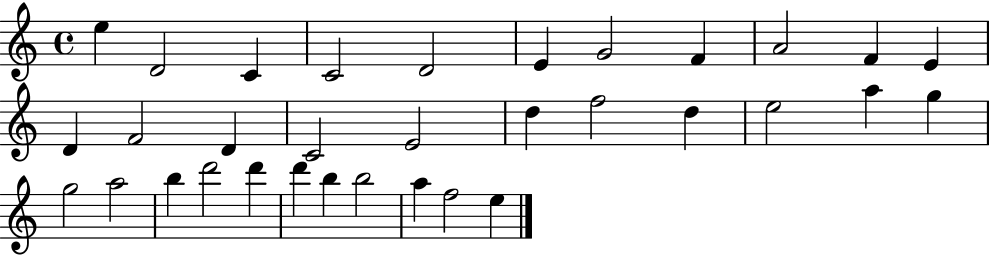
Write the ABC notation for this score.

X:1
T:
M:C
L:1/8
K:C
e2 D4 C2 | C4 D4 | E2 G4 F2 | A4 F2 E2 |
D2 F4 D2 | C4 E4 | d2 f4 d2 | e4 a2 g2 |
g4 a4 | b2 d'4 d'2 | d'2 b2 b4 | a2 f4 e2 |]